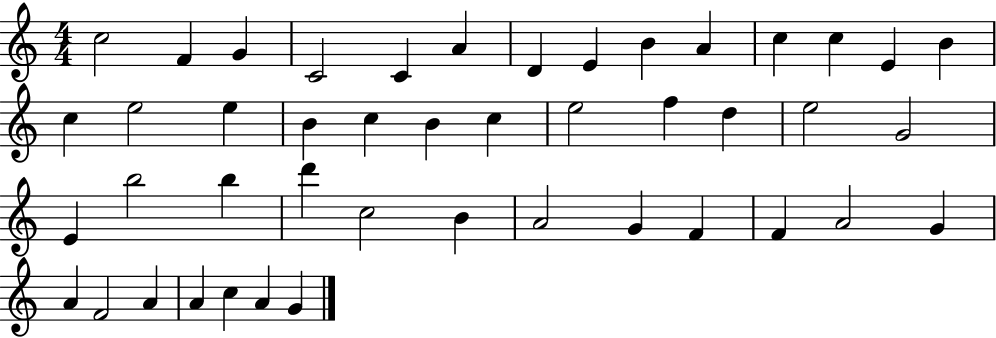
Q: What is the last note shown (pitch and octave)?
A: G4